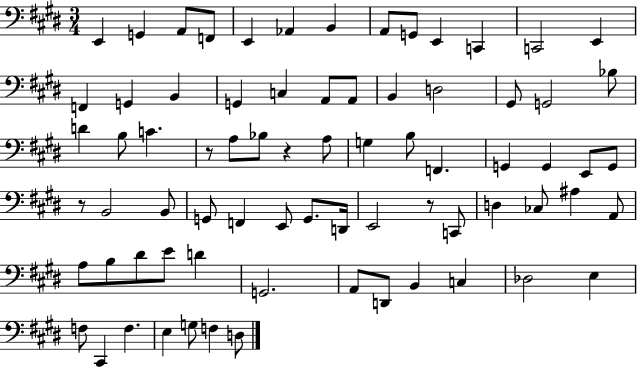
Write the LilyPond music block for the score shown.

{
  \clef bass
  \numericTimeSignature
  \time 3/4
  \key e \major
  e,4 g,4 a,8 f,8 | e,4 aes,4 b,4 | a,8 g,8 e,4 c,4 | c,2 e,4 | \break f,4 g,4 b,4 | g,4 c4 a,8 a,8 | b,4 d2 | gis,8 g,2 bes8 | \break d'4 b8 c'4. | r8 a8 bes8 r4 a8 | g4 b8 f,4. | g,4 g,4 e,8 g,8 | \break r8 b,2 b,8 | g,8 f,4 e,8 g,8. d,16 | e,2 r8 c,8 | d4 ces8 ais4 a,8 | \break a8 b8 dis'8 e'8 d'4 | g,2. | a,8 d,8 b,4 c4 | des2 e4 | \break f8 cis,4 f4. | e4 g8 f4 d8 | \bar "|."
}